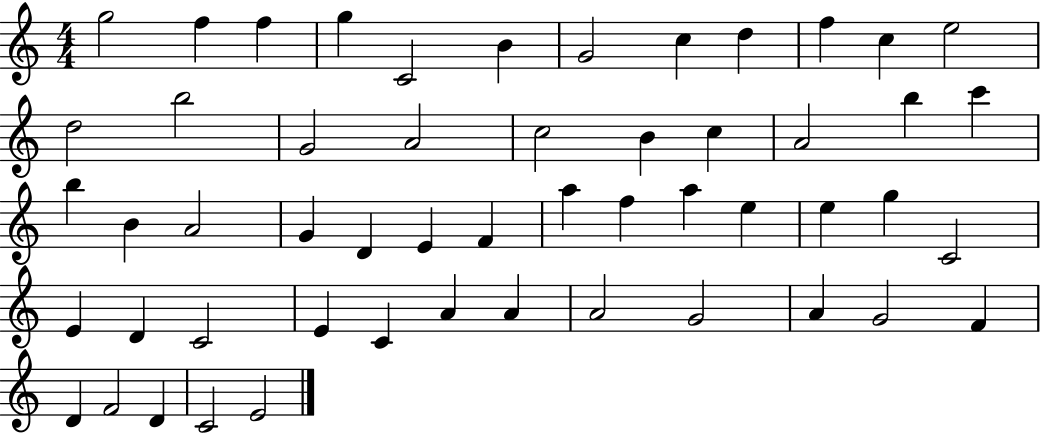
{
  \clef treble
  \numericTimeSignature
  \time 4/4
  \key c \major
  g''2 f''4 f''4 | g''4 c'2 b'4 | g'2 c''4 d''4 | f''4 c''4 e''2 | \break d''2 b''2 | g'2 a'2 | c''2 b'4 c''4 | a'2 b''4 c'''4 | \break b''4 b'4 a'2 | g'4 d'4 e'4 f'4 | a''4 f''4 a''4 e''4 | e''4 g''4 c'2 | \break e'4 d'4 c'2 | e'4 c'4 a'4 a'4 | a'2 g'2 | a'4 g'2 f'4 | \break d'4 f'2 d'4 | c'2 e'2 | \bar "|."
}